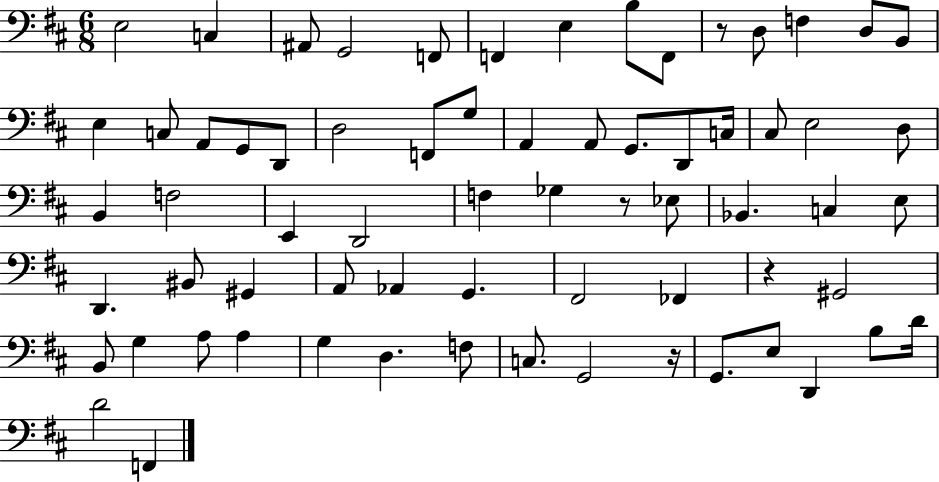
E3/h C3/q A#2/e G2/h F2/e F2/q E3/q B3/e F2/e R/e D3/e F3/q D3/e B2/e E3/q C3/e A2/e G2/e D2/e D3/h F2/e G3/e A2/q A2/e G2/e. D2/e C3/s C#3/e E3/h D3/e B2/q F3/h E2/q D2/h F3/q Gb3/q R/e Eb3/e Bb2/q. C3/q E3/e D2/q. B#2/e G#2/q A2/e Ab2/q G2/q. F#2/h Fb2/q R/q G#2/h B2/e G3/q A3/e A3/q G3/q D3/q. F3/e C3/e. G2/h R/s G2/e. E3/e D2/q B3/e D4/s D4/h F2/q